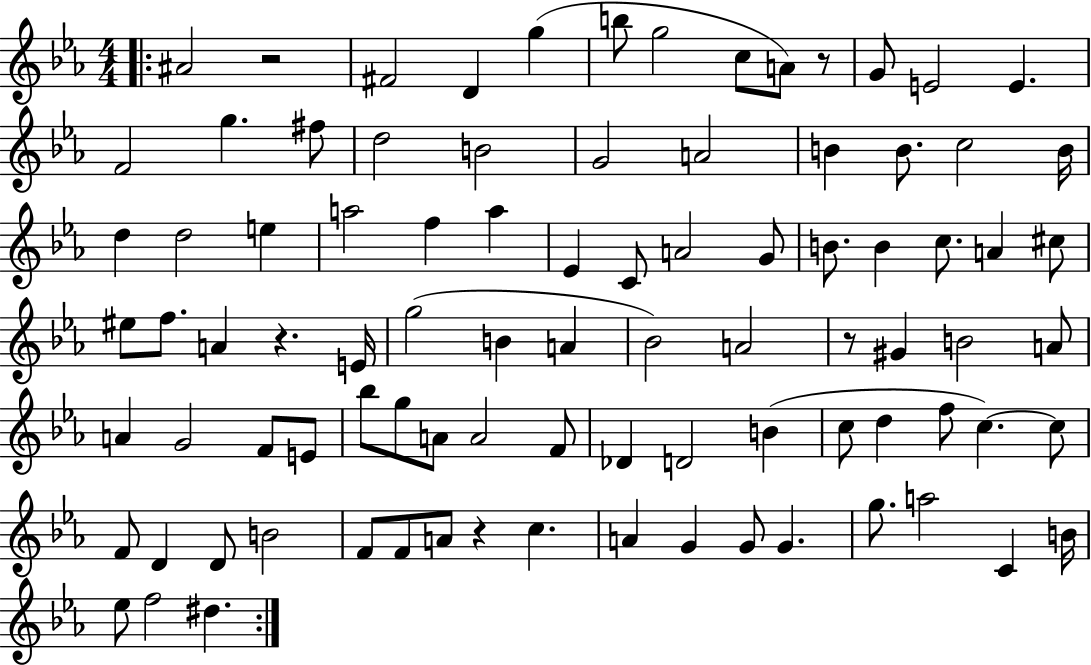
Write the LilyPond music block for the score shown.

{
  \clef treble
  \numericTimeSignature
  \time 4/4
  \key ees \major
  \repeat volta 2 { \bar ".|:" ais'2 r2 | fis'2 d'4 g''4( | b''8 g''2 c''8 a'8) r8 | g'8 e'2 e'4. | \break f'2 g''4. fis''8 | d''2 b'2 | g'2 a'2 | b'4 b'8. c''2 b'16 | \break d''4 d''2 e''4 | a''2 f''4 a''4 | ees'4 c'8 a'2 g'8 | b'8. b'4 c''8. a'4 cis''8 | \break eis''8 f''8. a'4 r4. e'16 | g''2( b'4 a'4 | bes'2) a'2 | r8 gis'4 b'2 a'8 | \break a'4 g'2 f'8 e'8 | bes''8 g''8 a'8 a'2 f'8 | des'4 d'2 b'4( | c''8 d''4 f''8 c''4.~) c''8 | \break f'8 d'4 d'8 b'2 | f'8 f'8 a'8 r4 c''4. | a'4 g'4 g'8 g'4. | g''8. a''2 c'4 b'16 | \break ees''8 f''2 dis''4. | }
}